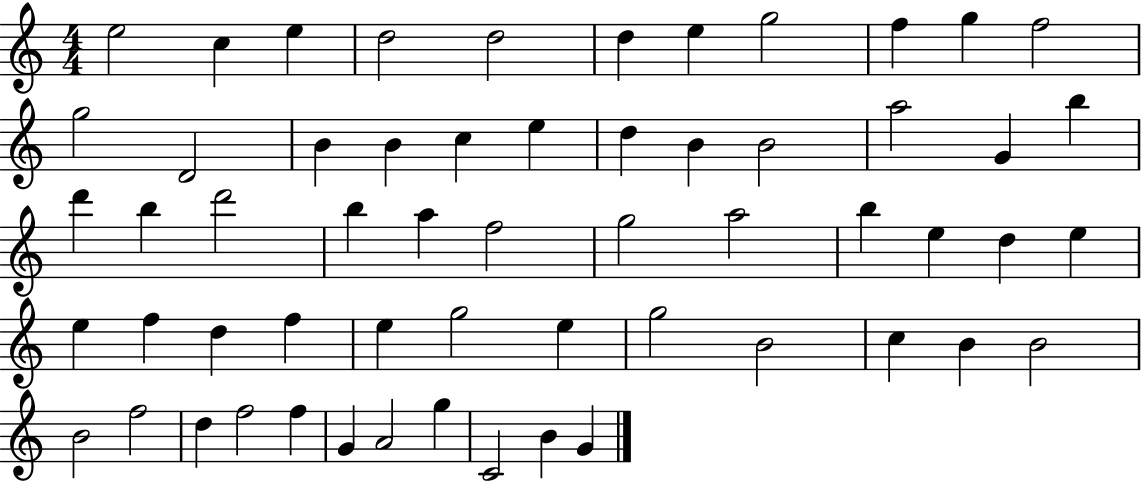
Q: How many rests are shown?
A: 0